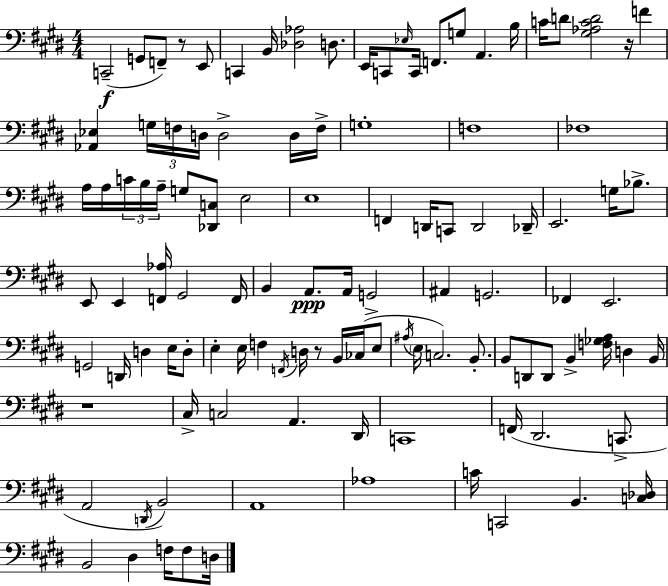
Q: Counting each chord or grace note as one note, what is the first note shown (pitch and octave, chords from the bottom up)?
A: C2